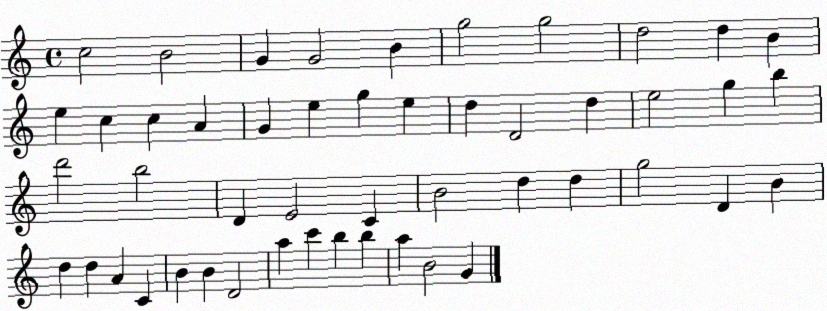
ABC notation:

X:1
T:
M:C
L:1/8
K:C
c4 B4 | G2 G4 B2 | g4 g4 | d4 d2 B2 |
e2 c2 c2 A2 | G2 e2 g2 e2 | d2 D4 d2 | e4 g2 b2 |
d'4 b4 | D2 E4 C2 | B4 d2 d2 | g4 D2 B2 |
d2 d2 A2 C2 | B2 B2 D4 | a2 c'2 b2 b2 | a2 B4 G2 |]